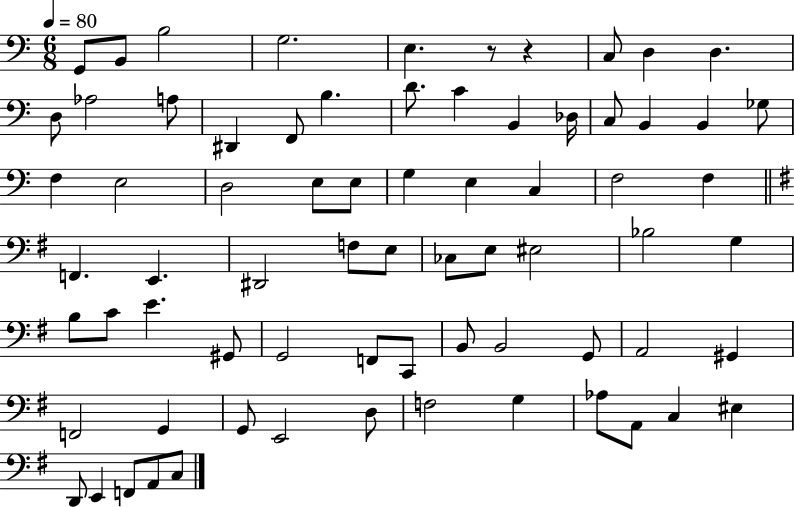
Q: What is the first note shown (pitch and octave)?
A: G2